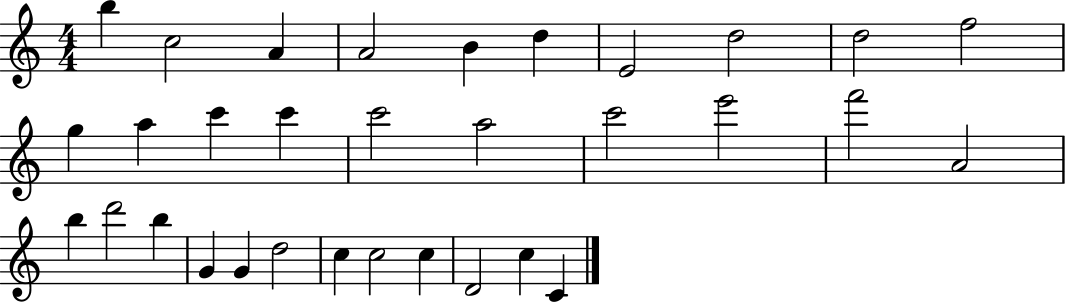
{
  \clef treble
  \numericTimeSignature
  \time 4/4
  \key c \major
  b''4 c''2 a'4 | a'2 b'4 d''4 | e'2 d''2 | d''2 f''2 | \break g''4 a''4 c'''4 c'''4 | c'''2 a''2 | c'''2 e'''2 | f'''2 a'2 | \break b''4 d'''2 b''4 | g'4 g'4 d''2 | c''4 c''2 c''4 | d'2 c''4 c'4 | \break \bar "|."
}